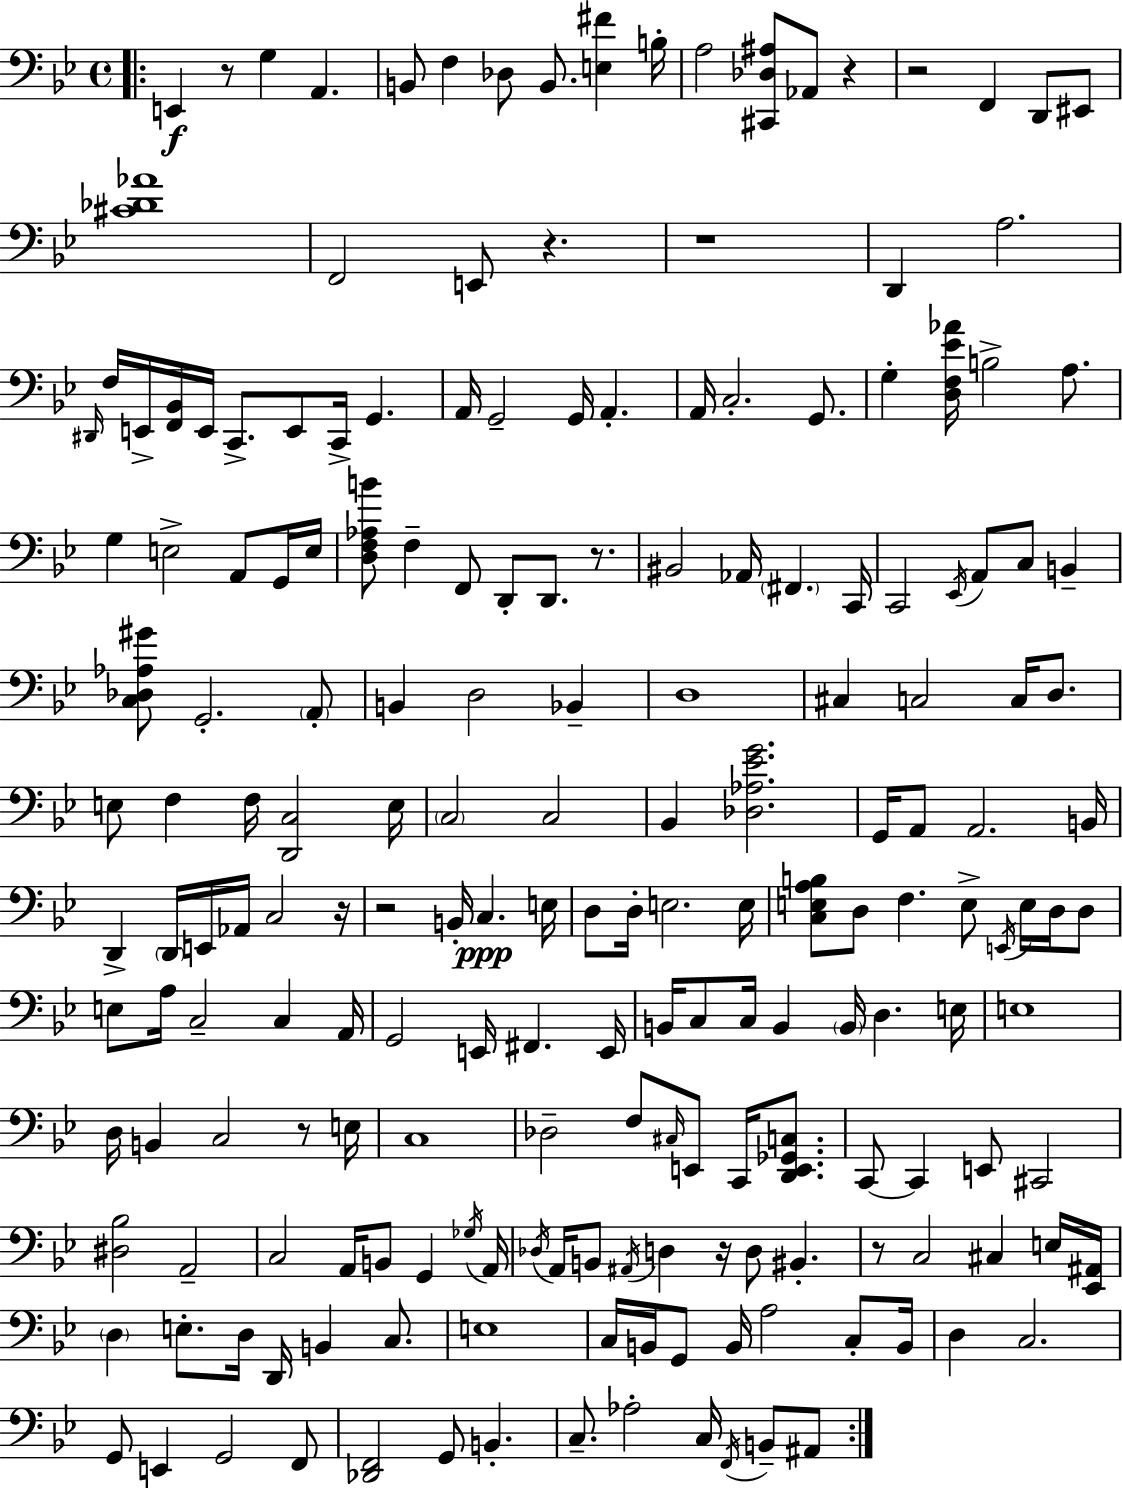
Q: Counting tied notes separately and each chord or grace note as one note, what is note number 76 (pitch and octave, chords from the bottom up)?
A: C3